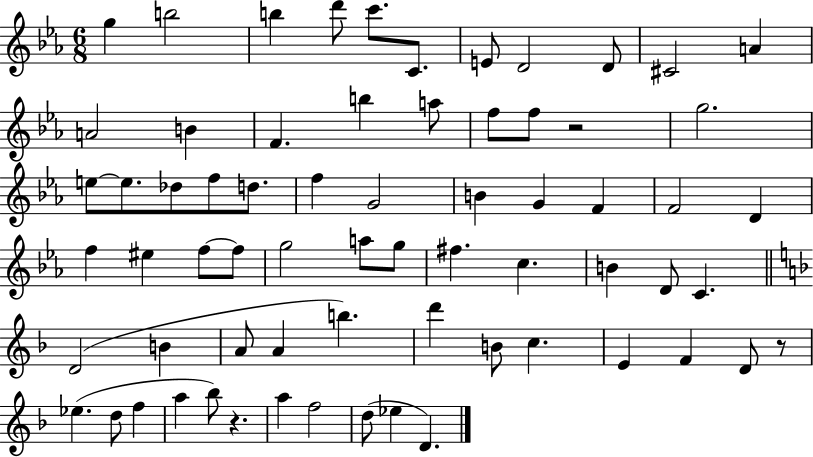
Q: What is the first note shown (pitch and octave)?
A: G5